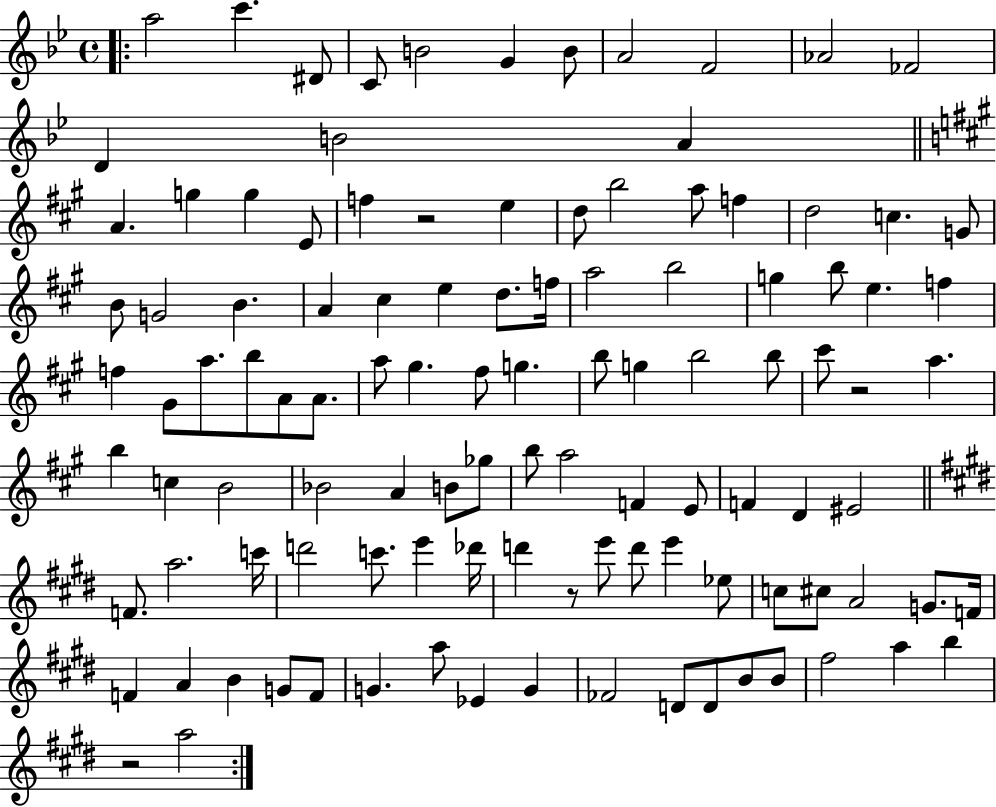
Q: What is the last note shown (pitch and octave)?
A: A5